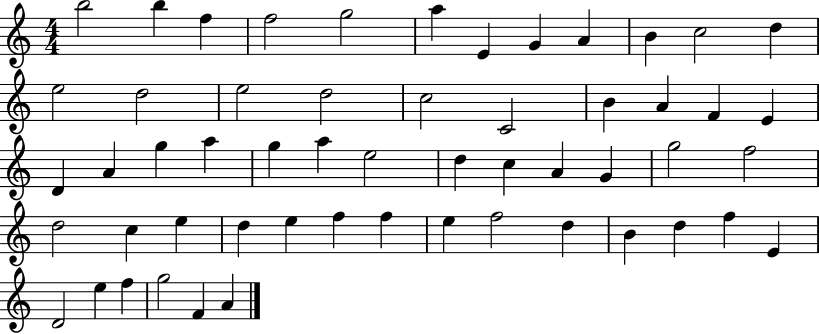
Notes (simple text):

B5/h B5/q F5/q F5/h G5/h A5/q E4/q G4/q A4/q B4/q C5/h D5/q E5/h D5/h E5/h D5/h C5/h C4/h B4/q A4/q F4/q E4/q D4/q A4/q G5/q A5/q G5/q A5/q E5/h D5/q C5/q A4/q G4/q G5/h F5/h D5/h C5/q E5/q D5/q E5/q F5/q F5/q E5/q F5/h D5/q B4/q D5/q F5/q E4/q D4/h E5/q F5/q G5/h F4/q A4/q